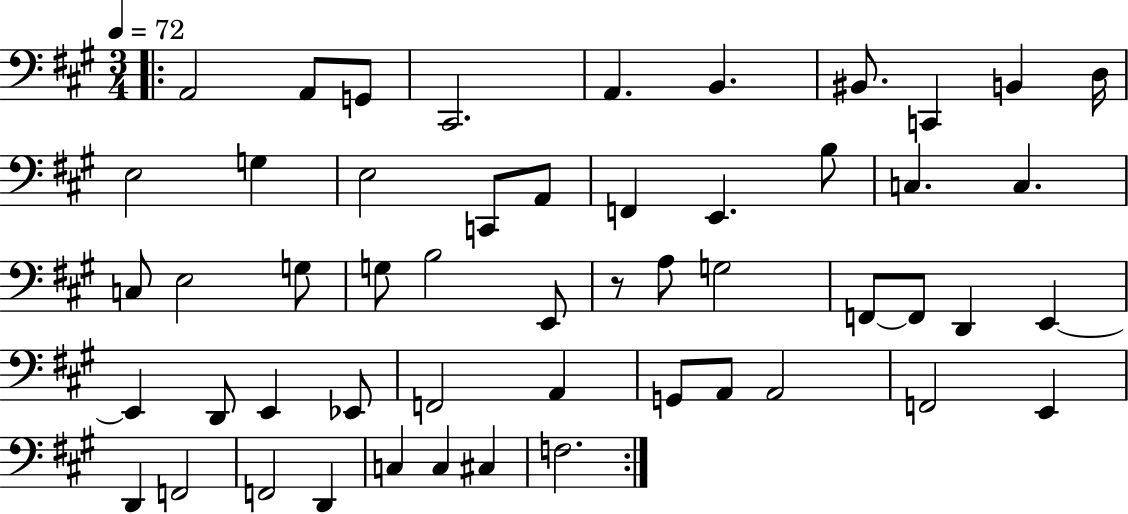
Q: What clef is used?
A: bass